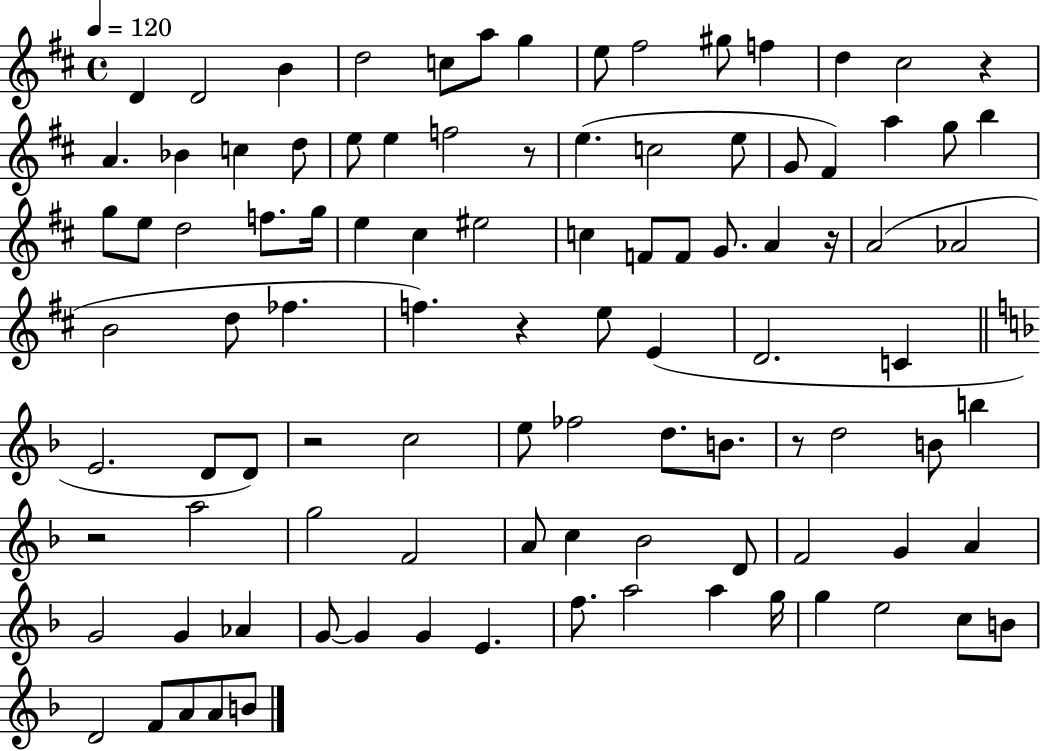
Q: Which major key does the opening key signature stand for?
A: D major